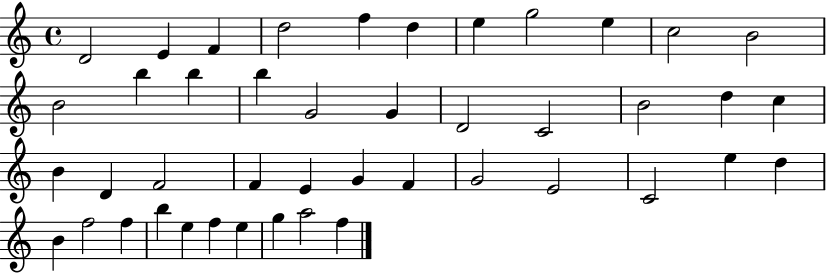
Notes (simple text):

D4/h E4/q F4/q D5/h F5/q D5/q E5/q G5/h E5/q C5/h B4/h B4/h B5/q B5/q B5/q G4/h G4/q D4/h C4/h B4/h D5/q C5/q B4/q D4/q F4/h F4/q E4/q G4/q F4/q G4/h E4/h C4/h E5/q D5/q B4/q F5/h F5/q B5/q E5/q F5/q E5/q G5/q A5/h F5/q